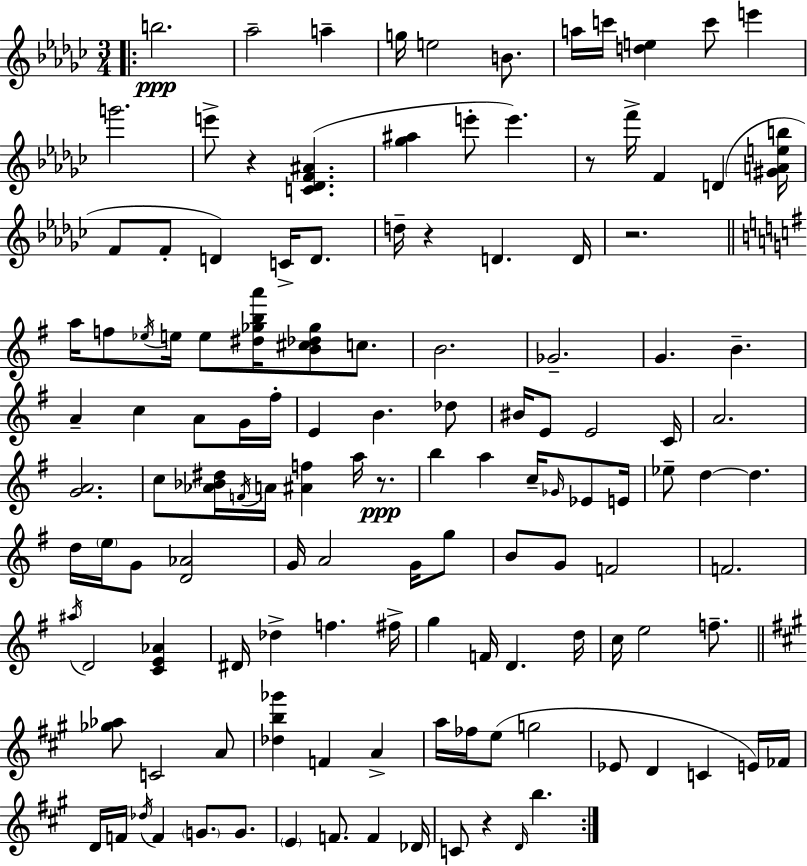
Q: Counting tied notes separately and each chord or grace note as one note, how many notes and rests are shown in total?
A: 130